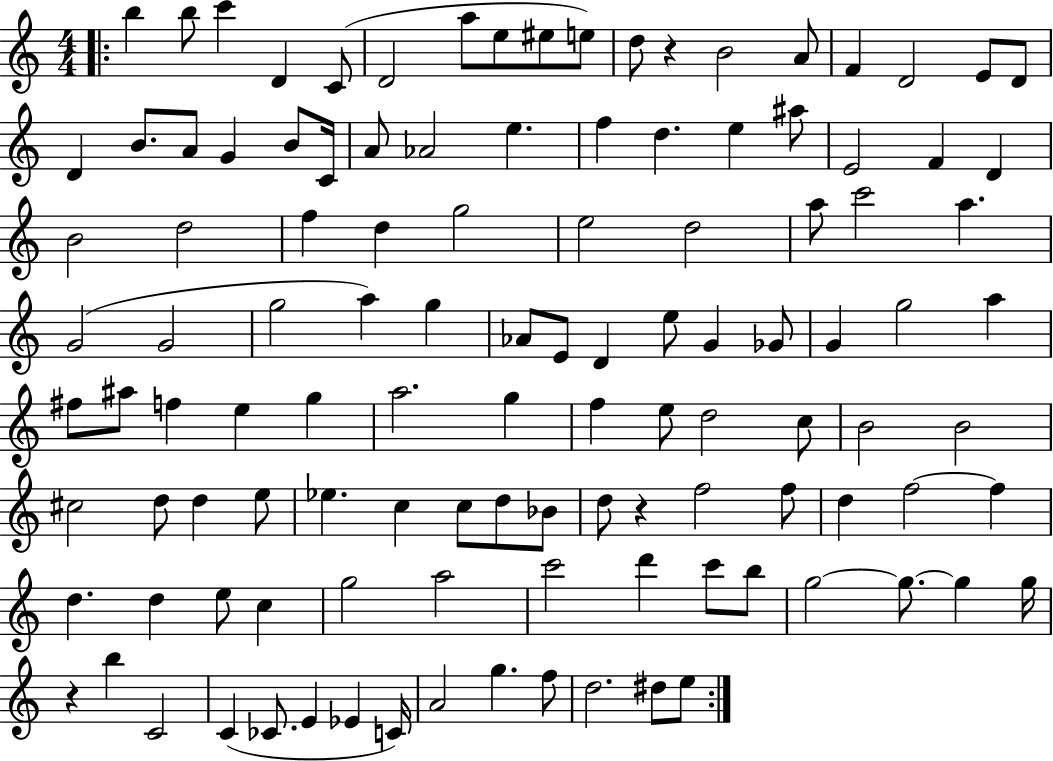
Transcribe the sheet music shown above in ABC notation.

X:1
T:
M:4/4
L:1/8
K:C
|: b2 b c'2 D2 (C | D4 a e ^e =e) | d z2 B4 A | F2 D4 E D |
D2 B3/2 A G2 B C/2 | A _A4 e3 | f2 d3 e2 ^a | E4 F2 D2 |
B4 d4 | f2 d2 g4 | e4 d4 | a c'4 a3 |
(G4 G4 | g4 a2) g2 | _A E D2 e G2 _G | G2 g4 a2 |
^f ^a =f2 e2 g2 | a6 g2 | f2 e d4 c | B4 B4 |
^c4 d d2 e | _e3 c2 c d _B | d z2 f4 f | d2 f4- f2 |
d3 d2 e c2 | g4 a4 | c'4 d'2 c' b | g4- g3/2- g2 g/2 |
z2 b2 C4 | (C2 _C3/2 E2 _E2 =C/2) | A4 g3 f | d6 ^d e :|